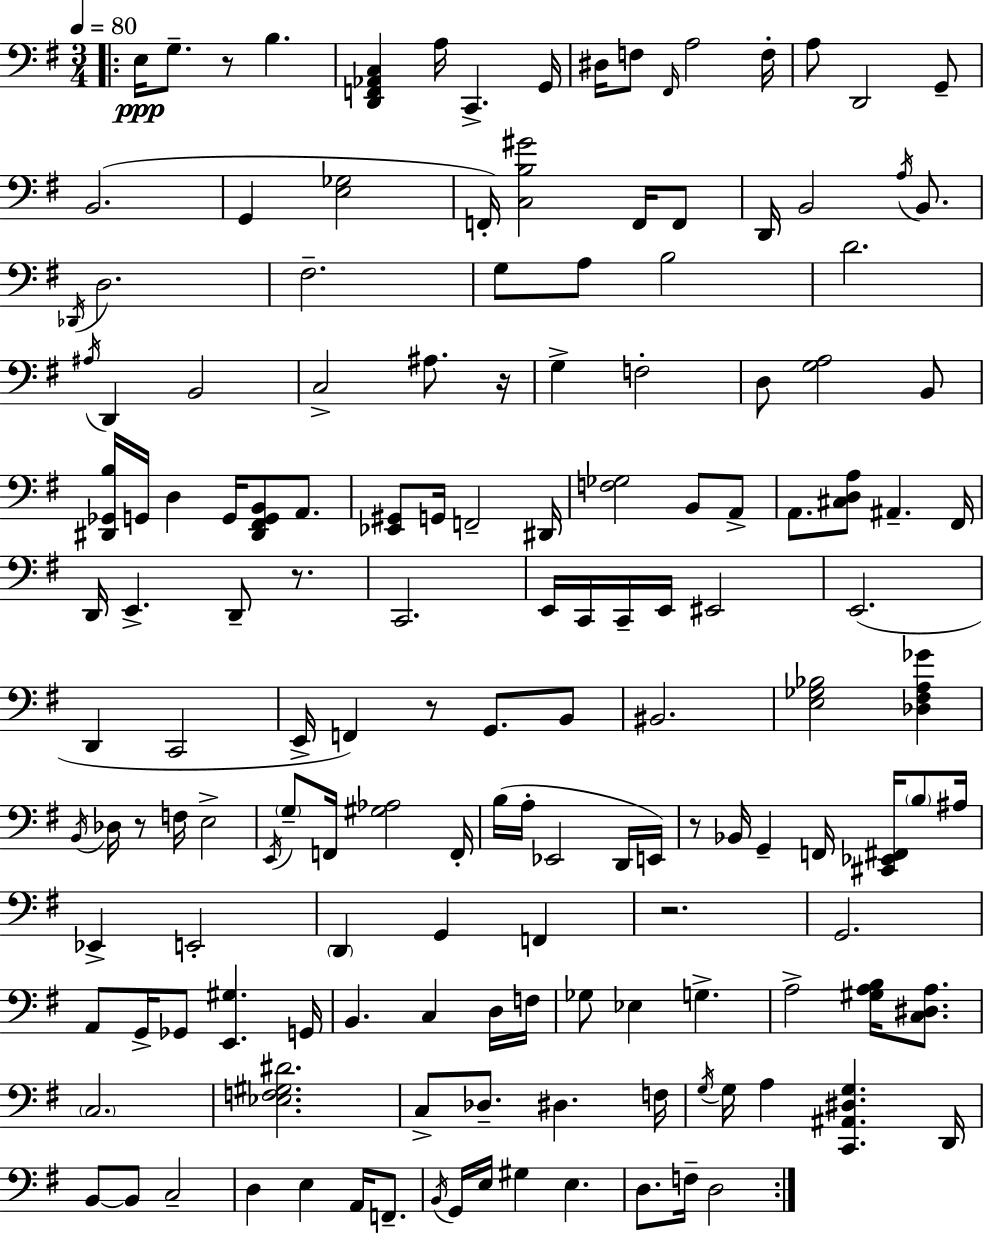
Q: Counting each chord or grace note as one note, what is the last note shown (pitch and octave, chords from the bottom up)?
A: D3